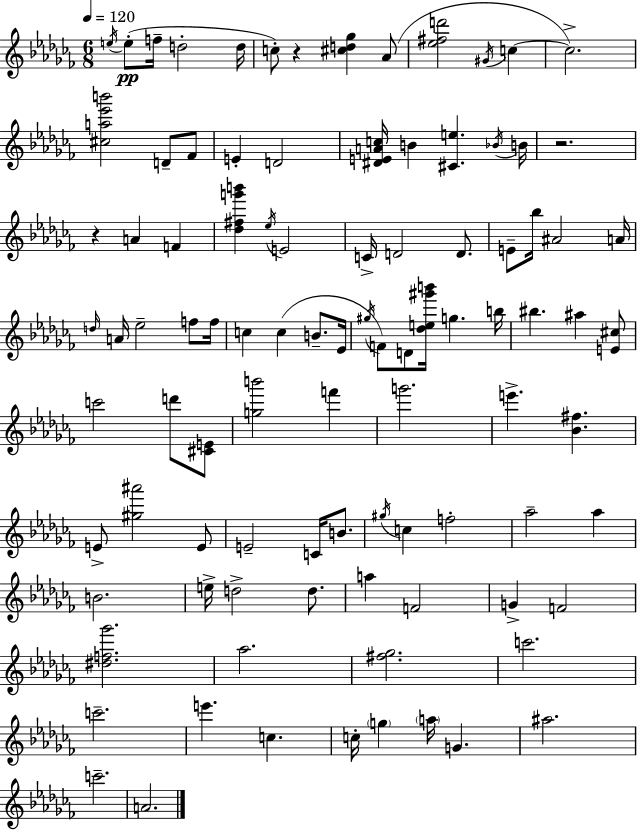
X:1
T:
M:6/8
L:1/8
Q:1/4=120
K:Abm
{/=e/2} (!pp!.=e !tenuto!=f/2 .=d4 =d/2 | .=c) z2 [^c=dg]2 (A | [e^f=d']4 {/^G/2} =c2- | !accent!=c6) |
[^c=ae'=b']4 !tenuto!=D F | .=E2 =D4 | [^D=E=A=c]/2 =B2 [^C=e]3 {/_B/2} =B/2 | z6 |
z2 =A2 =F2 | [d^f=g'=b']2 {/e/2} =E4 | !accent!=C/2 =D4 =D3/2 | !tenuto!=E b/2 ^A4 =A/2 |
{=d/2} =A/2 !tenuto!e4 =f =f/2 | =c2 (=c2 !tenuto!=B3/2 E/2 | {/^g/2} =F) =D [_d=e^g'=b']/2 =g3 =b/2 | ^b3 ^a2 [=E^c] |
=c'4 =d' [^C=E] | [=g=b']4 =f'2 | =g'6 | !accent!=e'3 [B^f]3 |
!accent!=E [^g^a']4 =E | !tenuto!=E4 =C/2 =B3/2 | {/^g/2} =c2 .=f4 | !tenuto!a4 a2 |
=B6 | !accent!=e/2 !accent!=d4 =d3/2 | =a2 =F4 | !accent!=G2 =F4 |
[^d=fg']6 | a6 | [^fg]6 | =c'6 |
!tenuto!=c'6 | =e'3 =c3 | .=c/2 =g2 =a/2 =G3 | ^a6 |
!tenuto!=c'6 | =A6 |]